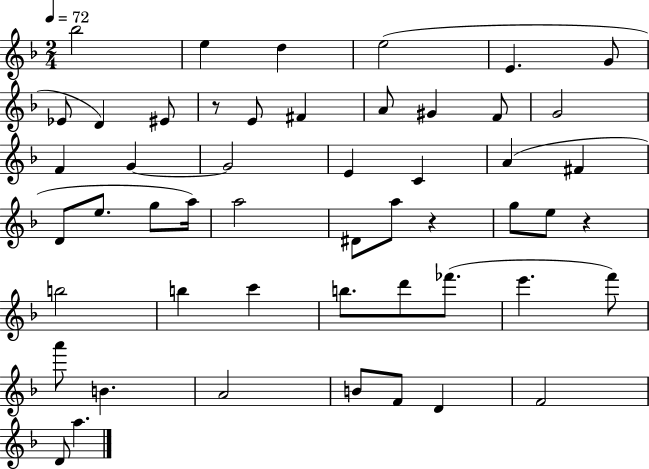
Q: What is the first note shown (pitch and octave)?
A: Bb5